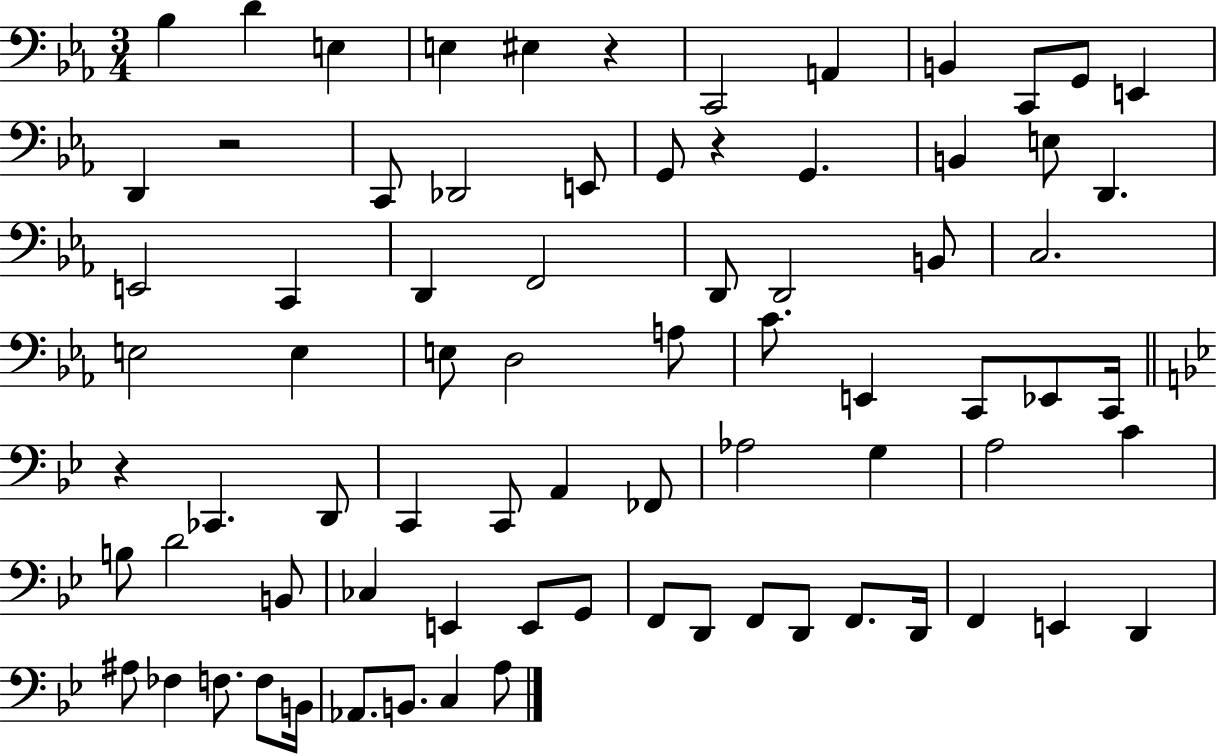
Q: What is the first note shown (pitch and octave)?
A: Bb3